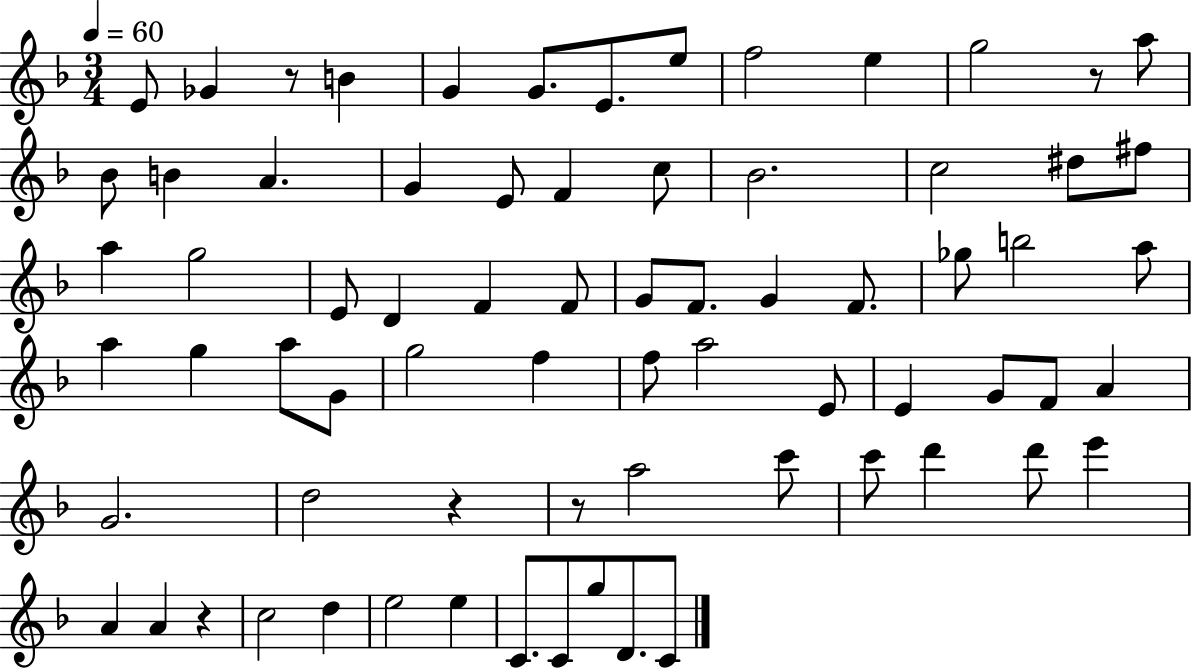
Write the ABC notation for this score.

X:1
T:
M:3/4
L:1/8
Q:1/4=60
K:F
E _G2 z =B2 | G2 G3/2 E3/2 e | f4 e2 | g4 z a |
B =B2 A3 | G2 E F2 c | B6 | c4 ^d ^f |
a2 g4 | E D2 F2 F | G F3/2 G2 F3/2 | _g =b4 a |
a2 g2 a G | g4 f2 | f a4 E | E2 G F A2 |
G6 | d4 z2 | z a4 c' | c' d'2 d' e'2 |
A2 A2 z2 | c4 d2 | e4 e2 | C3/2 C g D3/2 C |]